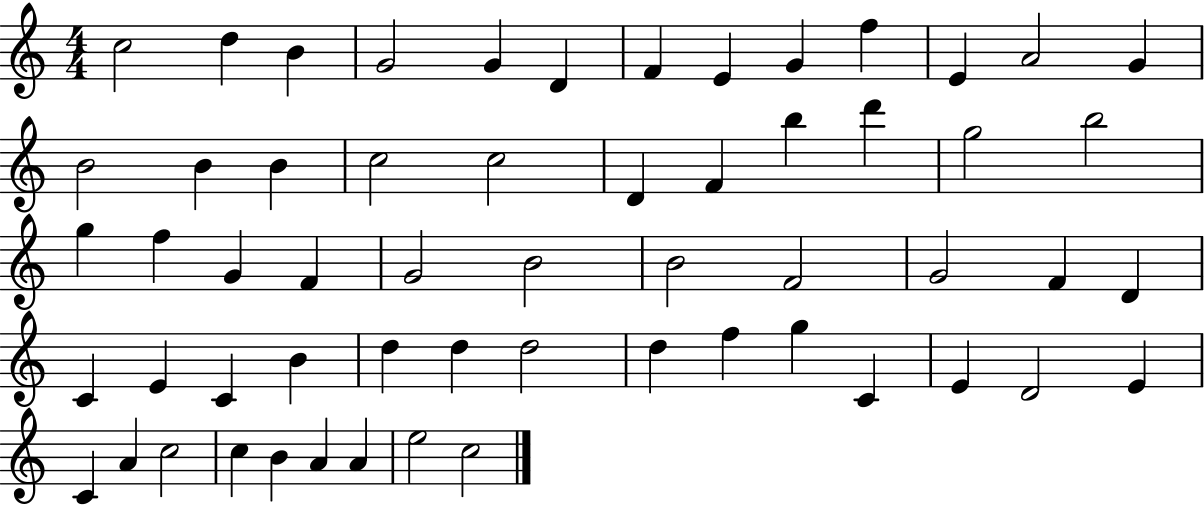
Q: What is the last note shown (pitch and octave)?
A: C5